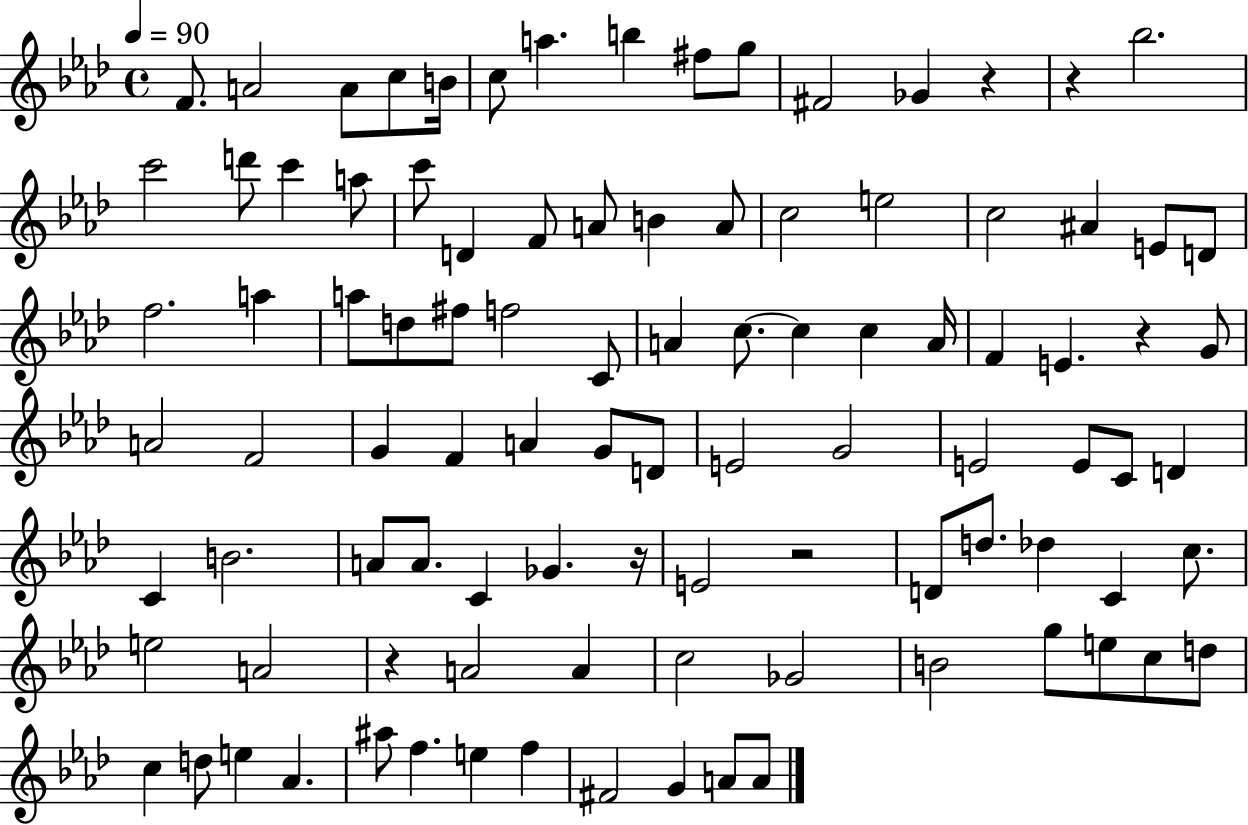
F4/e. A4/h A4/e C5/e B4/s C5/e A5/q. B5/q F#5/e G5/e F#4/h Gb4/q R/q R/q Bb5/h. C6/h D6/e C6/q A5/e C6/e D4/q F4/e A4/e B4/q A4/e C5/h E5/h C5/h A#4/q E4/e D4/e F5/h. A5/q A5/e D5/e F#5/e F5/h C4/e A4/q C5/e. C5/q C5/q A4/s F4/q E4/q. R/q G4/e A4/h F4/h G4/q F4/q A4/q G4/e D4/e E4/h G4/h E4/h E4/e C4/e D4/q C4/q B4/h. A4/e A4/e. C4/q Gb4/q. R/s E4/h R/h D4/e D5/e. Db5/q C4/q C5/e. E5/h A4/h R/q A4/h A4/q C5/h Gb4/h B4/h G5/e E5/e C5/e D5/e C5/q D5/e E5/q Ab4/q. A#5/e F5/q. E5/q F5/q F#4/h G4/q A4/e A4/e